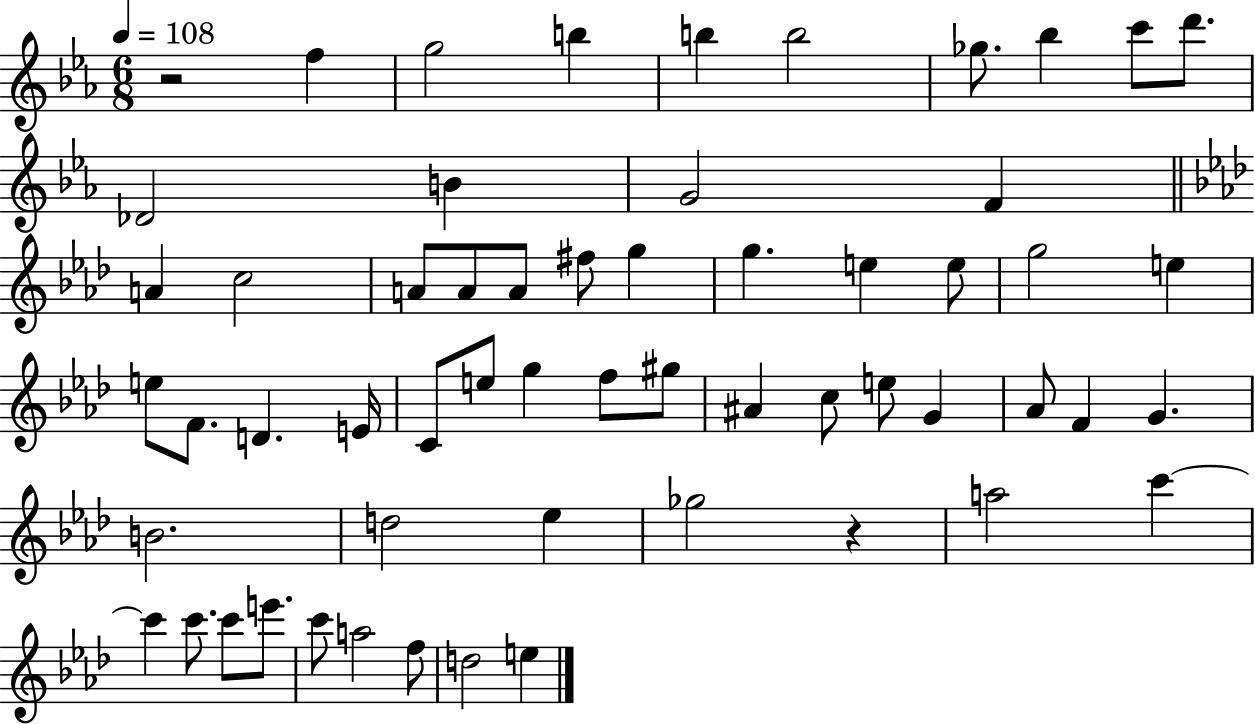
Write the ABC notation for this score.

X:1
T:
M:6/8
L:1/8
Q:1/4=108
K:Eb
z4 f2 | g4 =b2 | =b2 =b4 | _g3/2 b2 c' d'3/2 |
_D4 =B2 | G4 F2 ||
K:Ab
=A2 c4 | =A =A =A ^f g2 | g3 =e2 =e | g4 =e2 |
=e F3/2 =D3 =E/2 | C =e g2 f ^g | ^A2 c =e G2 | A F2 G3 |
=B6 | =d4 e2 | _g4 z2 | =a4 c'2- |
c'2 c'3/2 c' =e'3/2 | c' =a4 f | =d4 =e2 |]